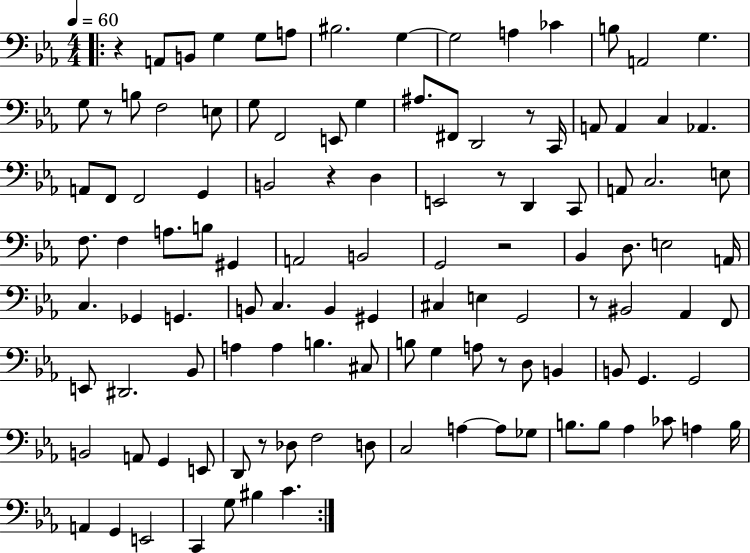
{
  \clef bass
  \numericTimeSignature
  \time 4/4
  \key ees \major
  \tempo 4 = 60
  \repeat volta 2 { \bar ".|:" r4 a,8 b,8 g4 g8 a8 | bis2. g4~ | g2 a4 ces'4 | b8 a,2 g4. | \break g8 r8 b8 f2 e8 | g8 f,2 e,8 g4 | ais8. fis,8 d,2 r8 c,16 | a,8 a,4 c4 aes,4. | \break a,8 f,8 f,2 g,4 | b,2 r4 d4 | e,2 r8 d,4 c,8 | a,8 c2. e8 | \break f8. f4 a8. b8 gis,4 | a,2 b,2 | g,2 r2 | bes,4 d8. e2 a,16 | \break c4. ges,4 g,4. | b,8 c4. b,4 gis,4 | cis4 e4 g,2 | r8 bis,2 aes,4 f,8 | \break e,8 dis,2. bes,8 | a4 a4 b4. cis8 | b8 g4 a8 r8 d8 b,4 | b,8 g,4. g,2 | \break b,2 a,8 g,4 e,8 | d,8 r8 des8 f2 d8 | c2 a4~ a8 ges8 | b8. b8 aes4 ces'8 a4 b16 | \break a,4 g,4 e,2 | c,4 g8 bis4 c'4. | }
}